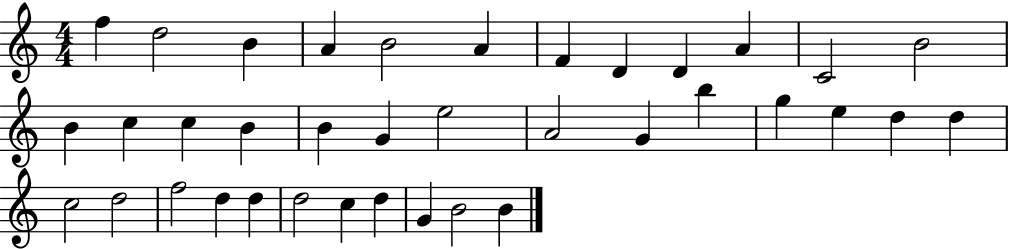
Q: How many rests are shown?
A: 0